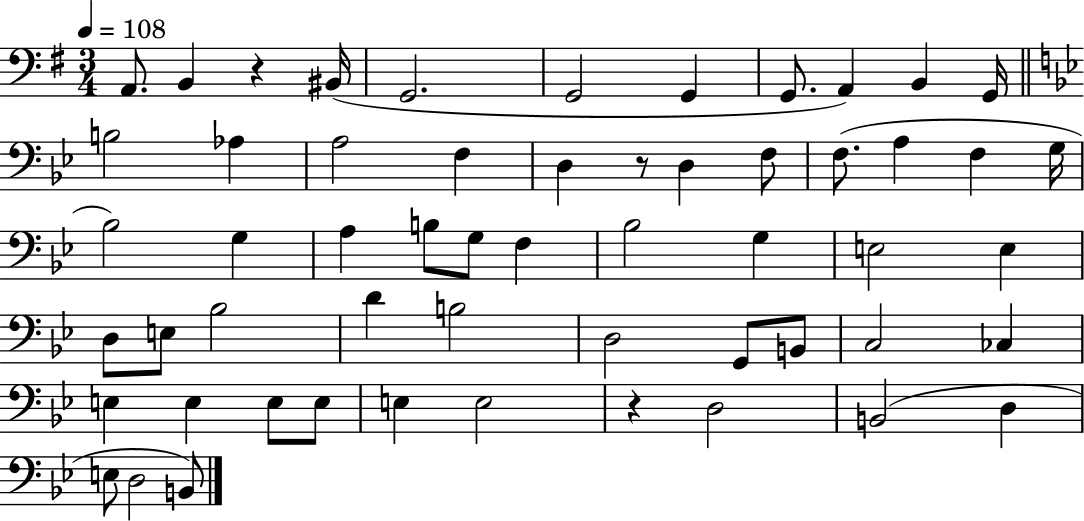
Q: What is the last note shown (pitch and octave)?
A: B2